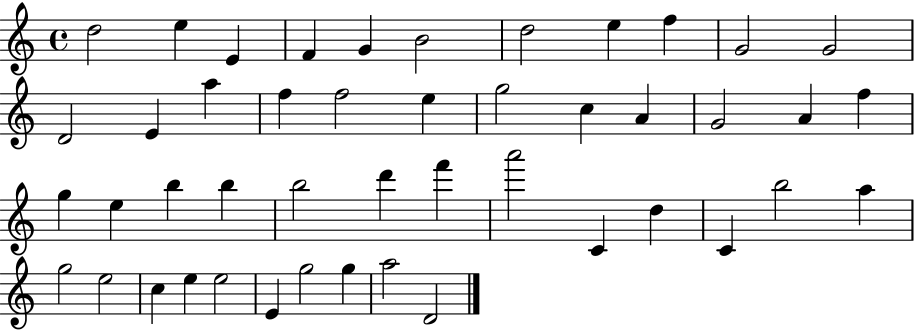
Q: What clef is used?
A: treble